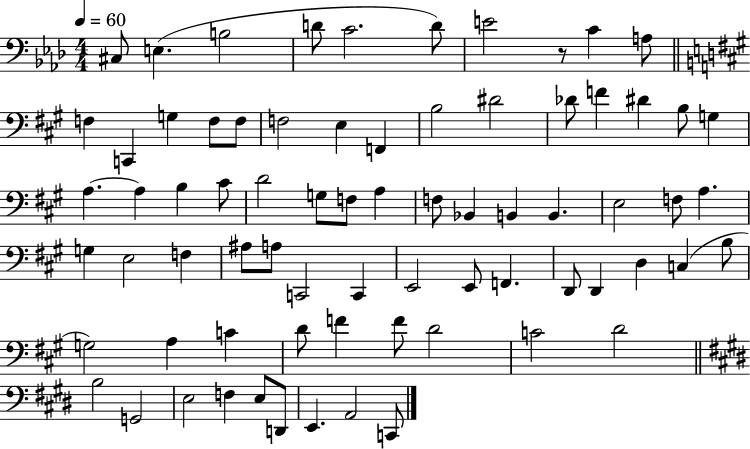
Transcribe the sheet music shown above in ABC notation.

X:1
T:
M:4/4
L:1/8
Q:1/4=60
K:Ab clef=bass
^C, (=E,3 =B,4 | =D C6 =D) | =E4 z C2 =A, ||
K:A clef=bass
=F,2 =C,,2 =G,2 =F, =F, | =F,4 E,2 =F,,2 | B,4 ^D4 | _D =F2 ^D2 B, =G,2 |
A,3- A,2 B,2 C | D4 =G, =F, A,2 | =F, _B,,2 =B,,2 =B,,3 | E,4 =F, A,3 |
=G,2 E,4 =F,2 | ^A, =A, =C,,4 =C,,2 | E,,4 E,, =F,,3 | D,, D,,2 D,2 (=C,2 B, |
=G,4) A,2 =C2 | D =F2 =F D4 | =C4 D4 ||
K:E clef=bass
B,4 =G,,4 | E,4 =F,2 E, =D,, | E,,3 A,,4 =C,, |]